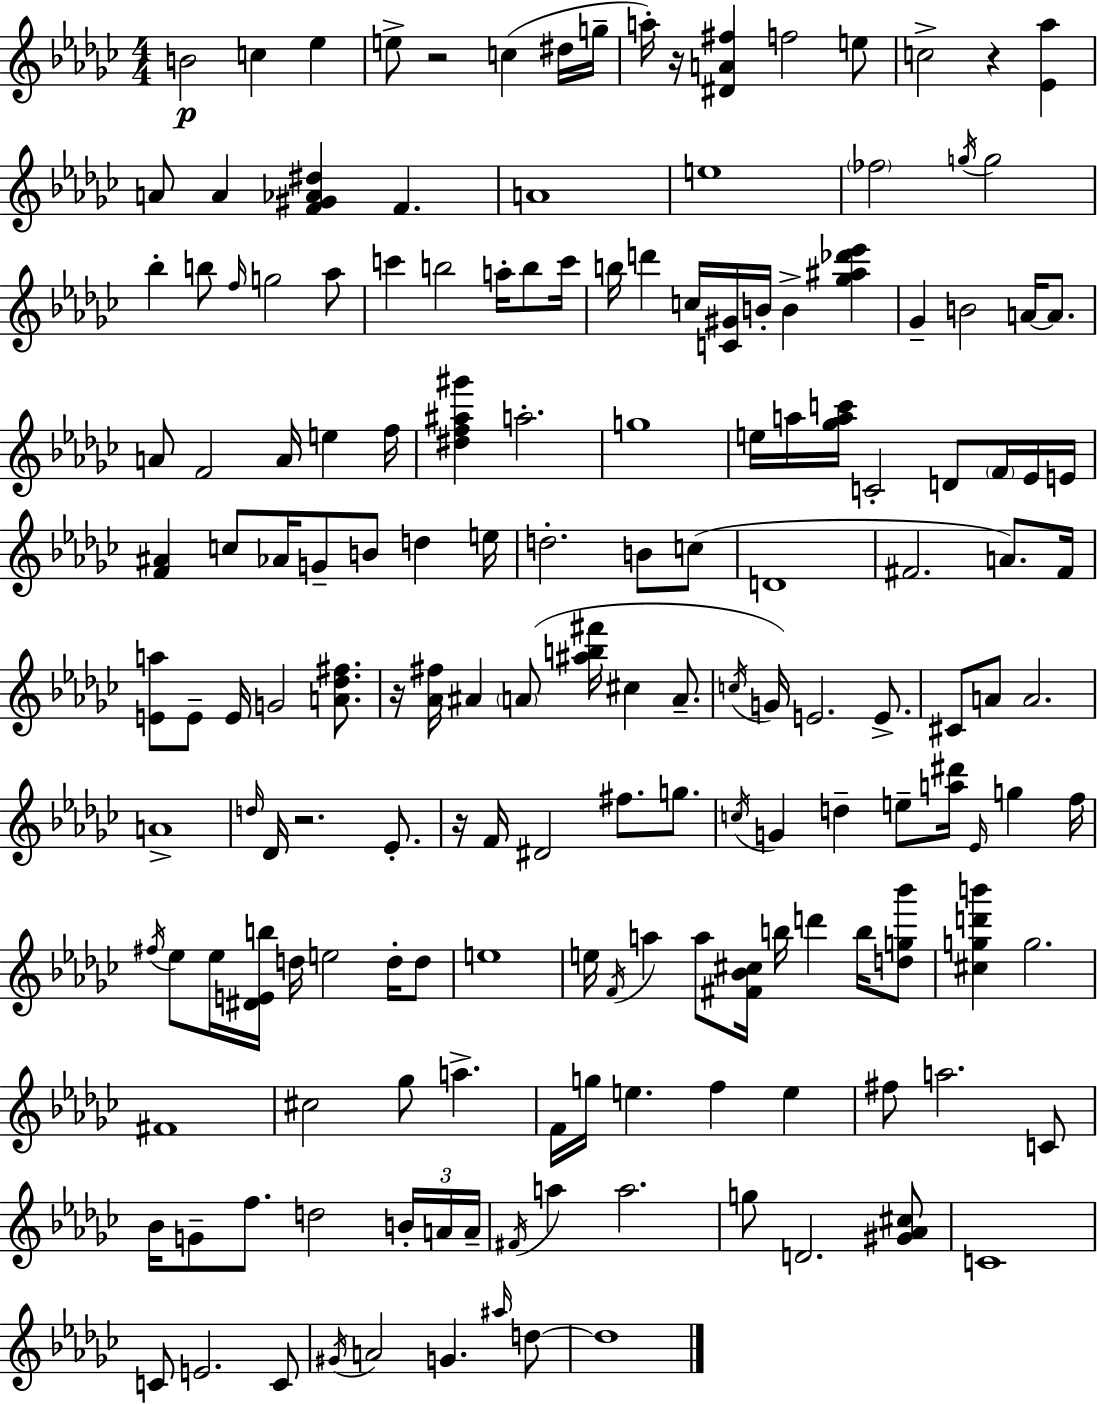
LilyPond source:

{
  \clef treble
  \numericTimeSignature
  \time 4/4
  \key ees \minor
  b'2\p c''4 ees''4 | e''8-> r2 c''4( dis''16 g''16-- | a''16-.) r16 <dis' a' fis''>4 f''2 e''8 | c''2-> r4 <ees' aes''>4 | \break a'8 a'4 <f' gis' aes' dis''>4 f'4. | a'1 | e''1 | \parenthesize fes''2 \acciaccatura { g''16 } g''2 | \break bes''4-. b''8 \grace { f''16 } g''2 aes''8 | c'''4 b''2 a''16-. b''8 c'''16 | b''16 d'''4 c''16 <c' gis'>16 b'16-. b'4-> <ges'' ais'' des''' ees'''>4 | ges'4-- b'2 a'16~ a'8. | \break a'8 f'2 a'16 e''4 f''16 | <dis'' f'' ais'' gis'''>4 a''2.-. | g''1 | e''16 a''16 <ges'' a'' c'''>16 c'2-. d'8 \parenthesize f'16 ees'16 e'16 | \break <f' ais'>4 c''8 aes'16 g'8-- b'8 d''4 e''16 | d''2.-. b'8 c''8( | d'1 | fis'2. a'8.) fis'16 | \break <e' a''>8 e'8-- e'16 g'2 <a' des'' fis''>8. | r16 <aes' fis''>16 ais'4 \parenthesize a'8( <ais'' b'' fis'''>16 cis''4 a'8.-- | \acciaccatura { c''16 } g'16) e'2. e'8.-> | cis'8 a'8 a'2. | \break a'1-> | \grace { d''16 } des'16 r2. ees'8.-. | r16 f'16 dis'2 fis''8. g''8. | \acciaccatura { c''16 } g'4 d''4-- e''8-- <a'' dis'''>16 \grace { ees'16 } g''4 f''16 | \break \acciaccatura { fis''16 } ees''8 ees''16 <dis' e' b''>16 d''16 e''2 d''16-. d''8 | e''1 | e''16 \acciaccatura { f'16 } a''4 a''8 <fis' bes' cis''>16 b''16 d'''4 b''16 <d'' g'' bes'''>8 | <cis'' g'' d''' b'''>4 g''2. | \break fis'1 | cis''2 ges''8 a''4.-> | f'16 g''16 e''4. f''4 e''4 | fis''8 a''2. c'8 | \break bes'16 g'8-- f''8. d''2 \tuplet 3/2 { b'16-. a'16 a'16-- } | \acciaccatura { fis'16 } a''4 a''2. | g''8 d'2. <gis' aes' cis''>8 | c'1 | \break c'8 e'2. c'8 | \acciaccatura { gis'16 } a'2 g'4. \grace { ais''16 } d''8~ | d''1 | \bar "|."
}